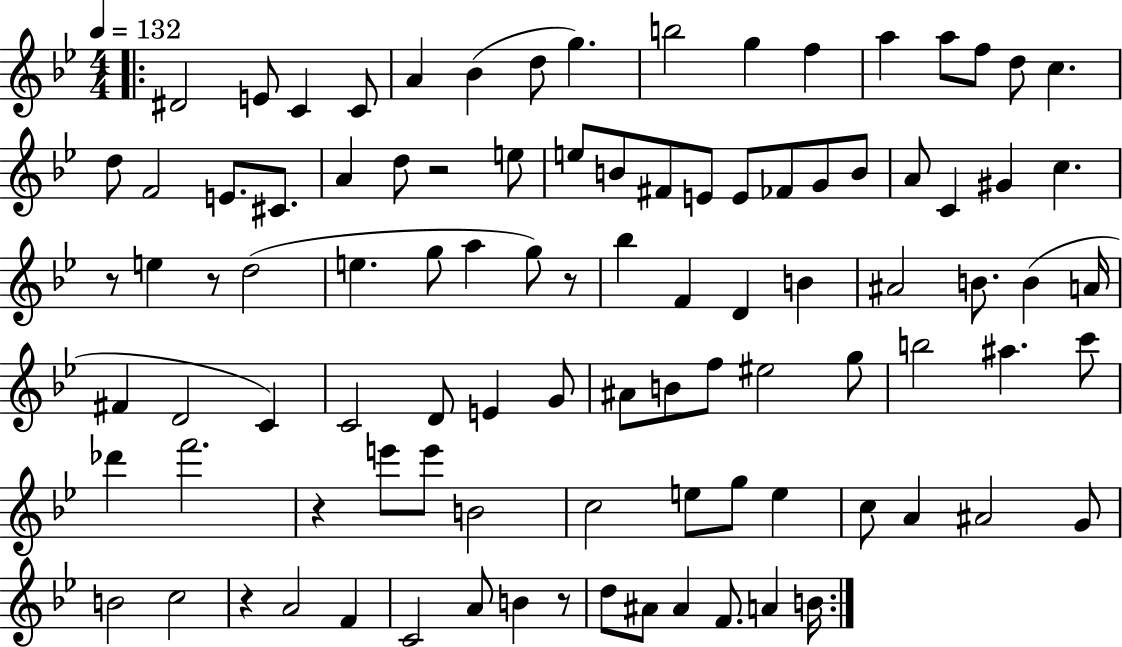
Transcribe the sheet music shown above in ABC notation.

X:1
T:
M:4/4
L:1/8
Q:1/4=132
K:Bb
|: ^D4 =E C2 C | A2 (B2 d g3) | =b4 g2 f2 | a2 a f d c3 |
d F4 =E3/2 ^C3/2 | A2 d z4 =e | =e =B ^F =E =E _F G =B | A C2 ^G2 c3 |
z =e2 z (d4 | =e3 g a2 g) z | b2 F2 D2 =B2 | ^A4 =B3/2 (=B2 =A/2 |
^F2 D4 C2) | C4 D =E2 G | ^A =B f ^e4 g | =b4 ^a3 c' |
_d'2 f'6 | z2 =e' =e' =B4 | c4 =e g =e2 | c A2 ^A4 G |
=B4 c4 | z2 A4 F2 | C4 A =B2 z | d ^A ^A2 F3/2 =A2 =B/2 :|